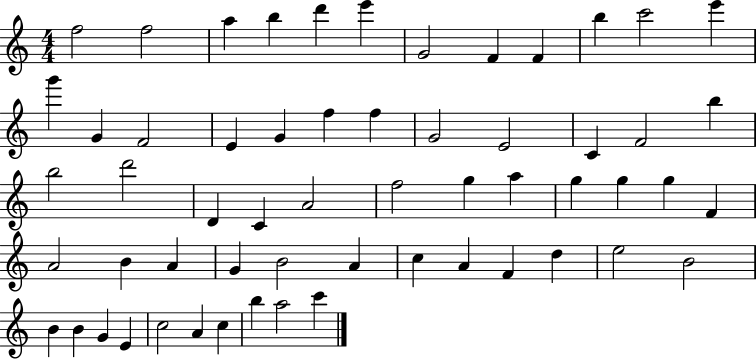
{
  \clef treble
  \numericTimeSignature
  \time 4/4
  \key c \major
  f''2 f''2 | a''4 b''4 d'''4 e'''4 | g'2 f'4 f'4 | b''4 c'''2 e'''4 | \break g'''4 g'4 f'2 | e'4 g'4 f''4 f''4 | g'2 e'2 | c'4 f'2 b''4 | \break b''2 d'''2 | d'4 c'4 a'2 | f''2 g''4 a''4 | g''4 g''4 g''4 f'4 | \break a'2 b'4 a'4 | g'4 b'2 a'4 | c''4 a'4 f'4 d''4 | e''2 b'2 | \break b'4 b'4 g'4 e'4 | c''2 a'4 c''4 | b''4 a''2 c'''4 | \bar "|."
}